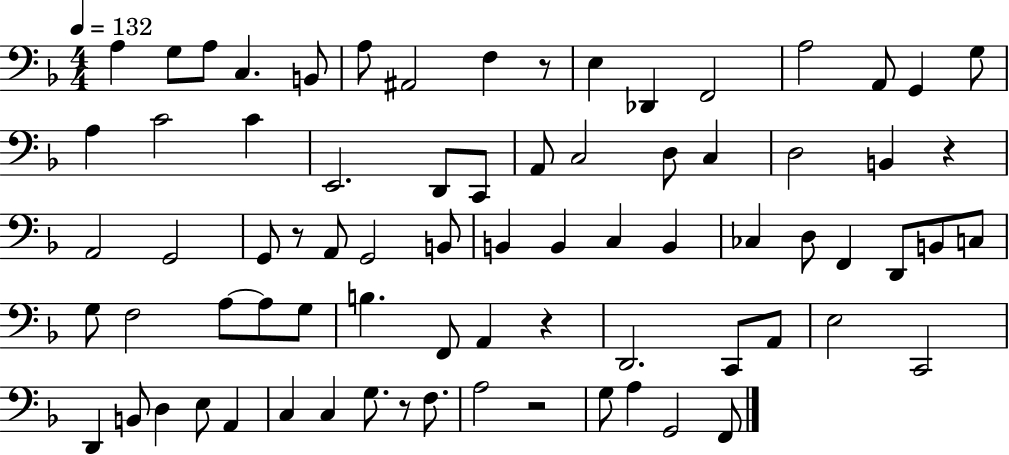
A3/q G3/e A3/e C3/q. B2/e A3/e A#2/h F3/q R/e E3/q Db2/q F2/h A3/h A2/e G2/q G3/e A3/q C4/h C4/q E2/h. D2/e C2/e A2/e C3/h D3/e C3/q D3/h B2/q R/q A2/h G2/h G2/e R/e A2/e G2/h B2/e B2/q B2/q C3/q B2/q Cb3/q D3/e F2/q D2/e B2/e C3/e G3/e F3/h A3/e A3/e G3/e B3/q. F2/e A2/q R/q D2/h. C2/e A2/e E3/h C2/h D2/q B2/e D3/q E3/e A2/q C3/q C3/q G3/e. R/e F3/e. A3/h R/h G3/e A3/q G2/h F2/e